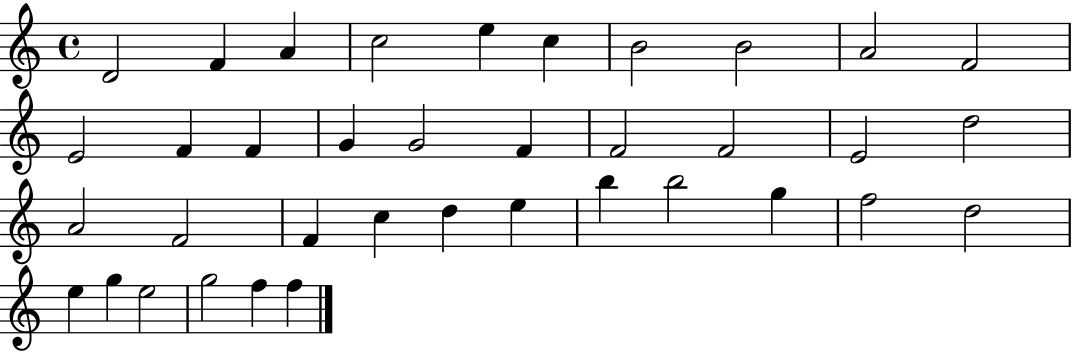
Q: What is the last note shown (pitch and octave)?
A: F5